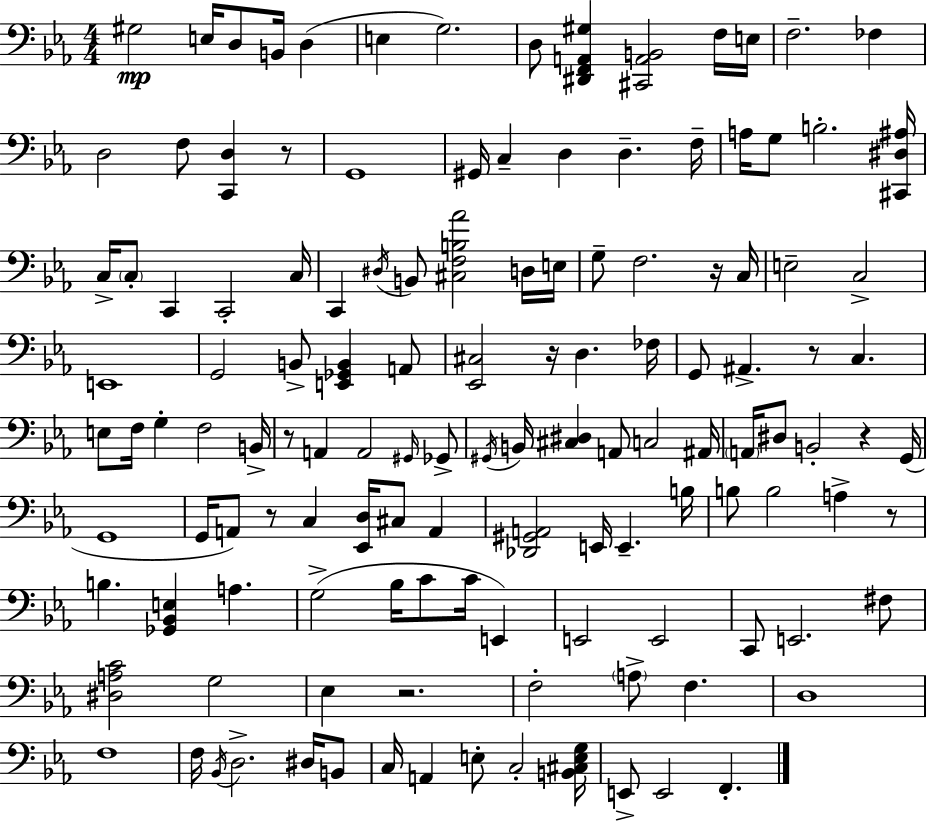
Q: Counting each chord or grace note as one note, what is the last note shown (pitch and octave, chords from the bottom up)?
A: F2